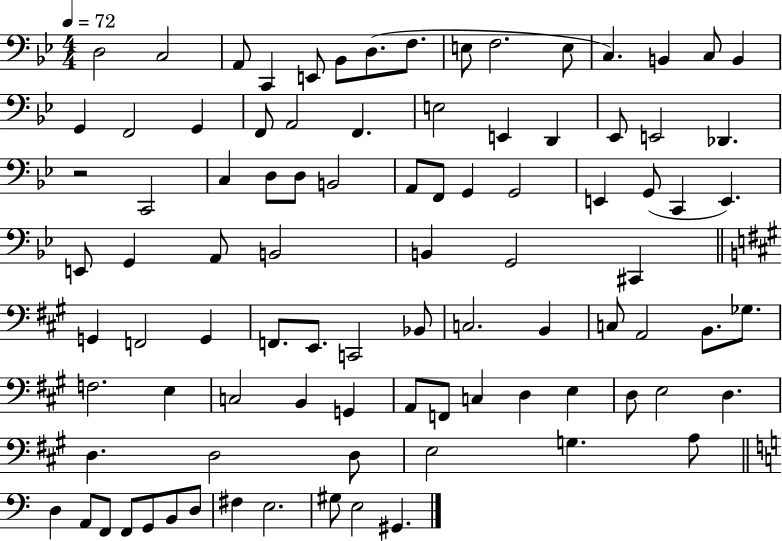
{
  \clef bass
  \numericTimeSignature
  \time 4/4
  \key bes \major
  \tempo 4 = 72
  d2 c2 | a,8 c,4 e,8 bes,8 d8.( f8. | e8 f2. e8 | c4.) b,4 c8 b,4 | \break g,4 f,2 g,4 | f,8 a,2 f,4. | e2 e,4 d,4 | ees,8 e,2 des,4. | \break r2 c,2 | c4 d8 d8 b,2 | a,8 f,8 g,4 g,2 | e,4 g,8( c,4 e,4.) | \break e,8 g,4 a,8 b,2 | b,4 g,2 cis,4 | \bar "||" \break \key a \major g,4 f,2 g,4 | f,8. e,8. c,2 bes,8 | c2. b,4 | c8 a,2 b,8. ges8. | \break f2. e4 | c2 b,4 g,4 | a,8 f,8 c4 d4 e4 | d8 e2 d4. | \break d4. d2 d8 | e2 g4. a8 | \bar "||" \break \key c \major d4 a,8 f,8 f,8 g,8 b,8 d8 | fis4 e2. | gis8 e2 gis,4. | \bar "|."
}